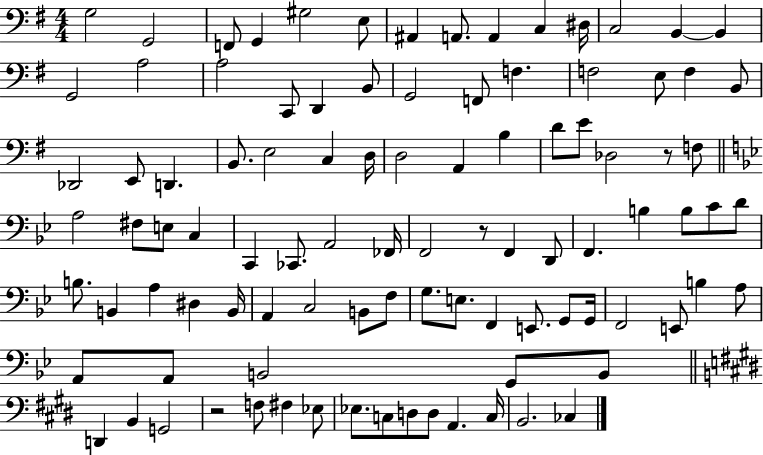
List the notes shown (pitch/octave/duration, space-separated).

G3/h G2/h F2/e G2/q G#3/h E3/e A#2/q A2/e. A2/q C3/q D#3/s C3/h B2/q B2/q G2/h A3/h A3/h C2/e D2/q B2/e G2/h F2/e F3/q. F3/h E3/e F3/q B2/e Db2/h E2/e D2/q. B2/e. E3/h C3/q D3/s D3/h A2/q B3/q D4/e E4/e Db3/h R/e F3/e A3/h F#3/e E3/e C3/q C2/q Cb2/e. A2/h Fb2/s F2/h R/e F2/q D2/e F2/q. B3/q B3/e C4/e D4/e B3/e. B2/q A3/q D#3/q B2/s A2/q C3/h B2/e F3/e G3/e. E3/e. F2/q E2/e. G2/e G2/s F2/h E2/e B3/q A3/e A2/e A2/e B2/h G2/e B2/e D2/q B2/q G2/h R/h F3/e F#3/q Eb3/e Eb3/e. C3/e D3/e D3/e A2/q. C3/s B2/h. Cb3/q